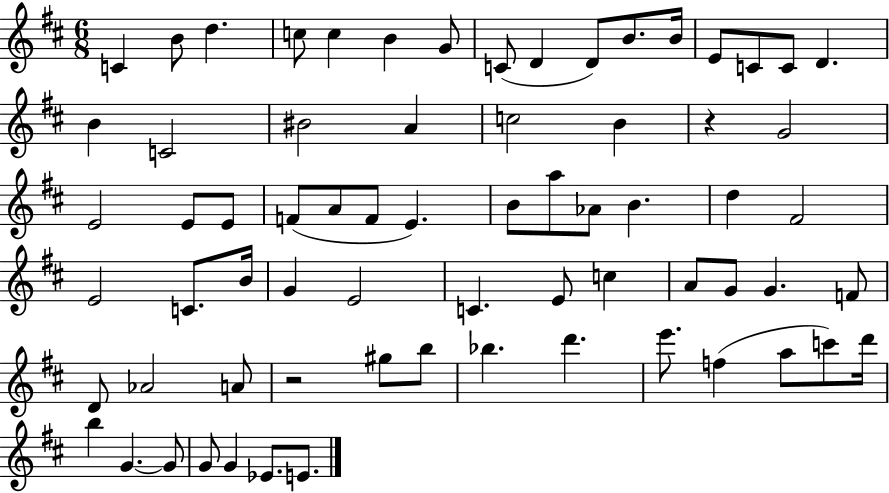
C4/q B4/e D5/q. C5/e C5/q B4/q G4/e C4/e D4/q D4/e B4/e. B4/s E4/e C4/e C4/e D4/q. B4/q C4/h B#4/h A4/q C5/h B4/q R/q G4/h E4/h E4/e E4/e F4/e A4/e F4/e E4/q. B4/e A5/e Ab4/e B4/q. D5/q F#4/h E4/h C4/e. B4/s G4/q E4/h C4/q. E4/e C5/q A4/e G4/e G4/q. F4/e D4/e Ab4/h A4/e R/h G#5/e B5/e Bb5/q. D6/q. E6/e. F5/q A5/e C6/e D6/s B5/q G4/q. G4/e G4/e G4/q Eb4/e. E4/e.